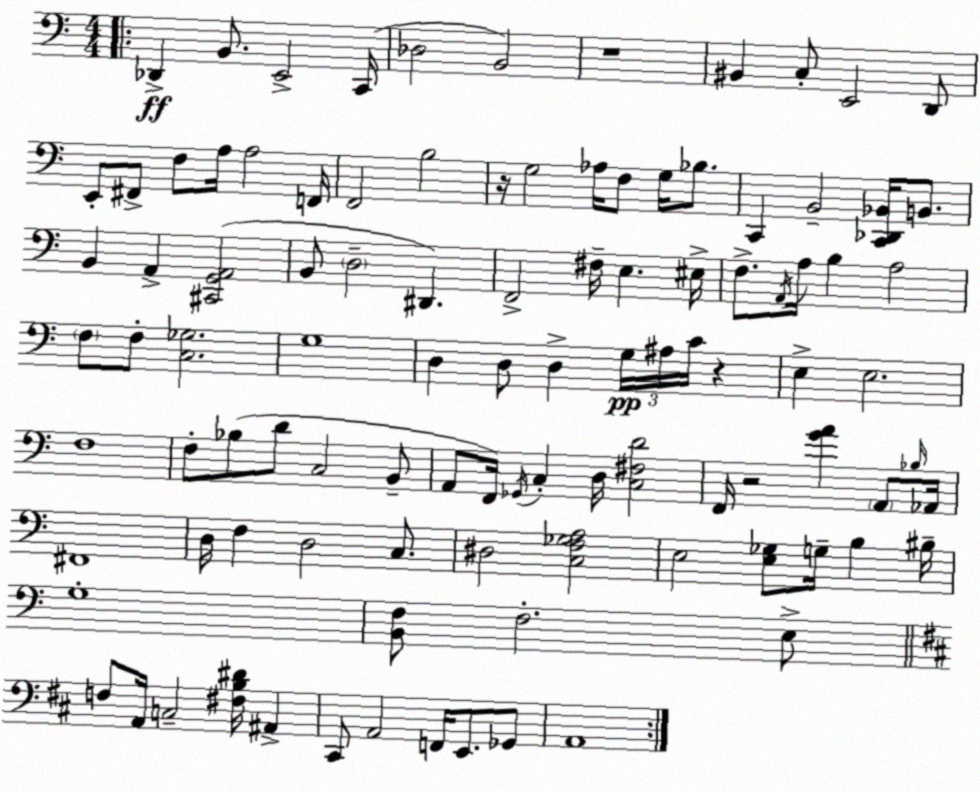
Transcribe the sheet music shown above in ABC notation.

X:1
T:
M:4/4
L:1/8
K:C clef=bass
|: !ff!!accent!_D,,2 B,,3/2 !accent!E,,4 (C,,/2 | _D,4 B,,4) | z8 | ^B,,2 .C, E,,4 D,, |
.E,, !accent!^F,, =F, A,/2 A,4 =F,,/2 | F,,4 B,4 | z/2 G,4 _A,/2 F, G,/2 _B,3/2 | C,,2 !tenuto!B,,4 [C,,_D,,_B,,]/2 =B,,3/2 |
B,,2 !accent!A,,2 ([^C,,G,,A,,]4 | B,, !tenuto!D,4 ^D,,3) | !accent!F,,4 !tenuto!^F,/2 E,3 !accent!^E,/2 | !accent!F,3/2 {/A,,/2} A,/2 B,2 A,4 |
F, .F, [C,_G,]6 | G,8 | D,2 D, !accent!D,2 (3!pp!G,/2 ^A,/2 C/2 z2 | !accent!E,2 E,6 |
F,8 | .F, (_B, D C,4 !tenuto!=B,, | A,, F,,/2) {/_G,,/2} .C,2 D,/2 [C,^F,D]4 | F,,/2 z4 [GA]2 A,, {_B,/2} _A,,/2 |
^F,,8 | D,/2 F,2 D,4 C,3/2 | ^D,4 [C,F,_G,A,]4 | E,4 [E,_G,] !tenuto!=G,/2 B,2 !tenuto!^B,/2 |
.G,8 | [B,,F,] .F,6 !accent!E, ||
K:Bm clef=bass
=F, A,,/2 !tenuto!=C,4 [^F,B,^D]/2 !accent!^A,,2 | C,, A,,4 =F,,/2 E,,3/2 _G,, | A,,8 :|